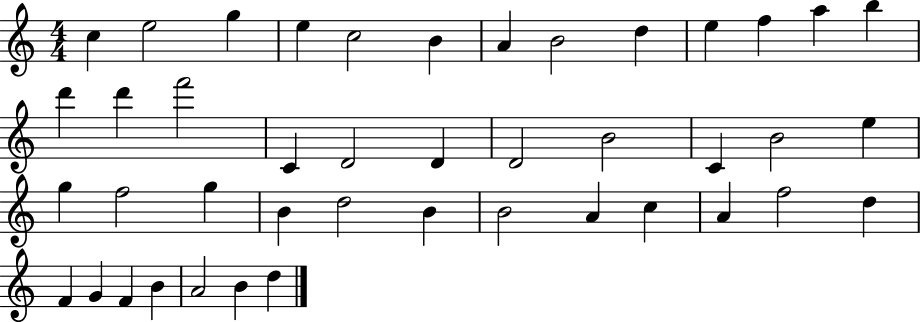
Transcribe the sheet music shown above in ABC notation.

X:1
T:
M:4/4
L:1/8
K:C
c2 e4 g2 | e2 c4 B2 | A2 B4 d2 | e2 f2 a2 b2 |
d'2 d'2 f'4 | C2 D4 D2 | D4 B4 | C2 B4 e2 |
g2 f4 g2 | B2 d4 B2 | B4 A2 c2 | A2 f4 d2 |
F2 G2 F2 B2 | A4 B2 d2 |]